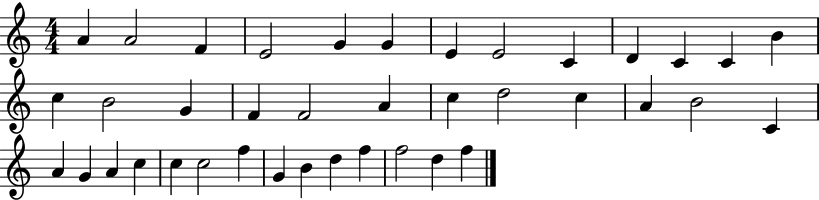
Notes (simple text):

A4/q A4/h F4/q E4/h G4/q G4/q E4/q E4/h C4/q D4/q C4/q C4/q B4/q C5/q B4/h G4/q F4/q F4/h A4/q C5/q D5/h C5/q A4/q B4/h C4/q A4/q G4/q A4/q C5/q C5/q C5/h F5/q G4/q B4/q D5/q F5/q F5/h D5/q F5/q